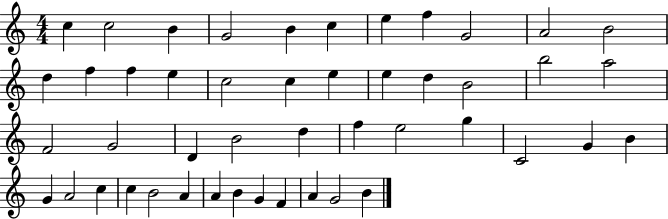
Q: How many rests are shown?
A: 0